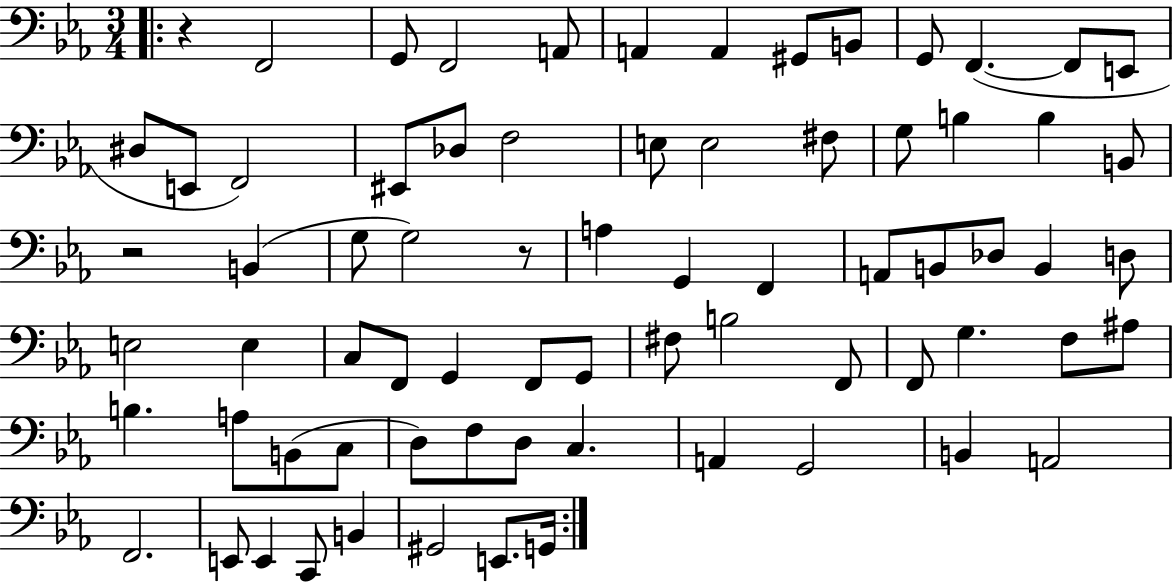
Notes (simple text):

R/q F2/h G2/e F2/h A2/e A2/q A2/q G#2/e B2/e G2/e F2/q. F2/e E2/e D#3/e E2/e F2/h E#2/e Db3/e F3/h E3/e E3/h F#3/e G3/e B3/q B3/q B2/e R/h B2/q G3/e G3/h R/e A3/q G2/q F2/q A2/e B2/e Db3/e B2/q D3/e E3/h E3/q C3/e F2/e G2/q F2/e G2/e F#3/e B3/h F2/e F2/e G3/q. F3/e A#3/e B3/q. A3/e B2/e C3/e D3/e F3/e D3/e C3/q. A2/q G2/h B2/q A2/h F2/h. E2/e E2/q C2/e B2/q G#2/h E2/e. G2/s